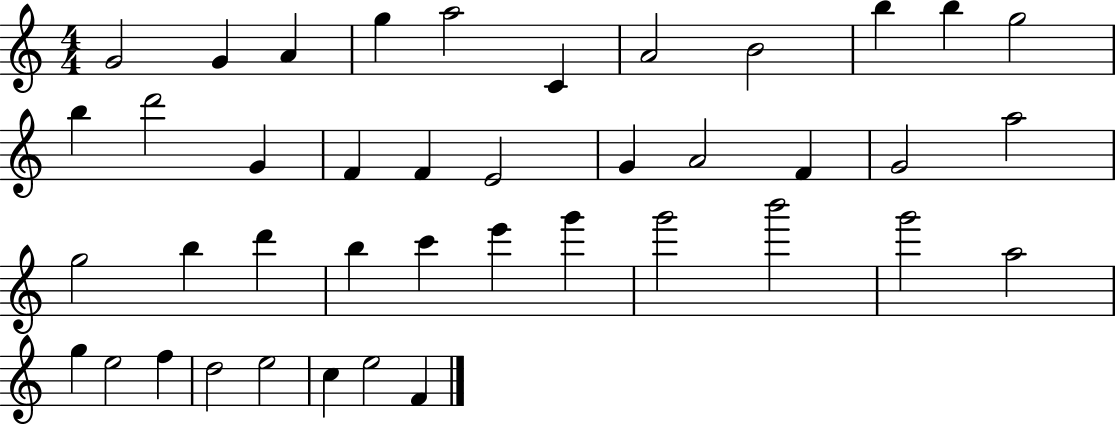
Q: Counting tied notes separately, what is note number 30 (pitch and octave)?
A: G6